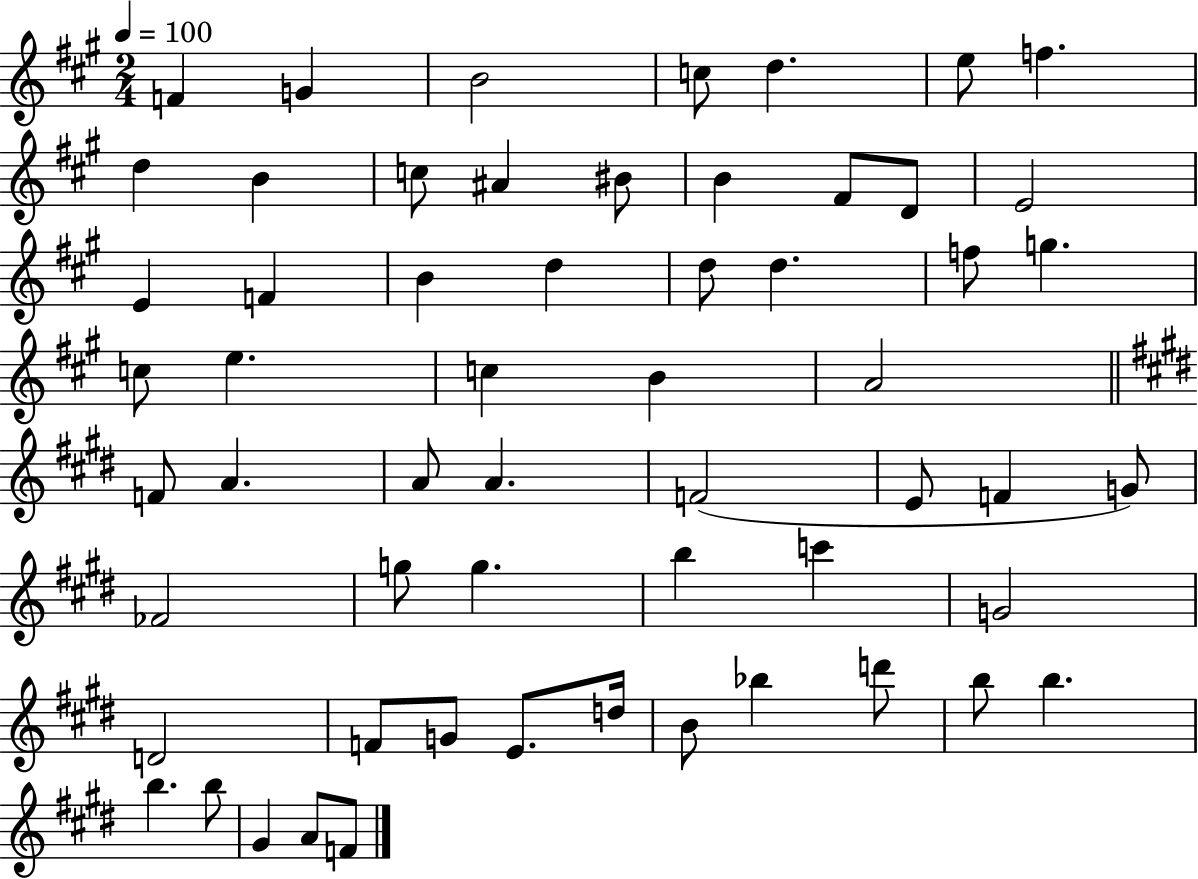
F4/q G4/q B4/h C5/e D5/q. E5/e F5/q. D5/q B4/q C5/e A#4/q B#4/e B4/q F#4/e D4/e E4/h E4/q F4/q B4/q D5/q D5/e D5/q. F5/e G5/q. C5/e E5/q. C5/q B4/q A4/h F4/e A4/q. A4/e A4/q. F4/h E4/e F4/q G4/e Fb4/h G5/e G5/q. B5/q C6/q G4/h D4/h F4/e G4/e E4/e. D5/s B4/e Bb5/q D6/e B5/e B5/q. B5/q. B5/e G#4/q A4/e F4/e